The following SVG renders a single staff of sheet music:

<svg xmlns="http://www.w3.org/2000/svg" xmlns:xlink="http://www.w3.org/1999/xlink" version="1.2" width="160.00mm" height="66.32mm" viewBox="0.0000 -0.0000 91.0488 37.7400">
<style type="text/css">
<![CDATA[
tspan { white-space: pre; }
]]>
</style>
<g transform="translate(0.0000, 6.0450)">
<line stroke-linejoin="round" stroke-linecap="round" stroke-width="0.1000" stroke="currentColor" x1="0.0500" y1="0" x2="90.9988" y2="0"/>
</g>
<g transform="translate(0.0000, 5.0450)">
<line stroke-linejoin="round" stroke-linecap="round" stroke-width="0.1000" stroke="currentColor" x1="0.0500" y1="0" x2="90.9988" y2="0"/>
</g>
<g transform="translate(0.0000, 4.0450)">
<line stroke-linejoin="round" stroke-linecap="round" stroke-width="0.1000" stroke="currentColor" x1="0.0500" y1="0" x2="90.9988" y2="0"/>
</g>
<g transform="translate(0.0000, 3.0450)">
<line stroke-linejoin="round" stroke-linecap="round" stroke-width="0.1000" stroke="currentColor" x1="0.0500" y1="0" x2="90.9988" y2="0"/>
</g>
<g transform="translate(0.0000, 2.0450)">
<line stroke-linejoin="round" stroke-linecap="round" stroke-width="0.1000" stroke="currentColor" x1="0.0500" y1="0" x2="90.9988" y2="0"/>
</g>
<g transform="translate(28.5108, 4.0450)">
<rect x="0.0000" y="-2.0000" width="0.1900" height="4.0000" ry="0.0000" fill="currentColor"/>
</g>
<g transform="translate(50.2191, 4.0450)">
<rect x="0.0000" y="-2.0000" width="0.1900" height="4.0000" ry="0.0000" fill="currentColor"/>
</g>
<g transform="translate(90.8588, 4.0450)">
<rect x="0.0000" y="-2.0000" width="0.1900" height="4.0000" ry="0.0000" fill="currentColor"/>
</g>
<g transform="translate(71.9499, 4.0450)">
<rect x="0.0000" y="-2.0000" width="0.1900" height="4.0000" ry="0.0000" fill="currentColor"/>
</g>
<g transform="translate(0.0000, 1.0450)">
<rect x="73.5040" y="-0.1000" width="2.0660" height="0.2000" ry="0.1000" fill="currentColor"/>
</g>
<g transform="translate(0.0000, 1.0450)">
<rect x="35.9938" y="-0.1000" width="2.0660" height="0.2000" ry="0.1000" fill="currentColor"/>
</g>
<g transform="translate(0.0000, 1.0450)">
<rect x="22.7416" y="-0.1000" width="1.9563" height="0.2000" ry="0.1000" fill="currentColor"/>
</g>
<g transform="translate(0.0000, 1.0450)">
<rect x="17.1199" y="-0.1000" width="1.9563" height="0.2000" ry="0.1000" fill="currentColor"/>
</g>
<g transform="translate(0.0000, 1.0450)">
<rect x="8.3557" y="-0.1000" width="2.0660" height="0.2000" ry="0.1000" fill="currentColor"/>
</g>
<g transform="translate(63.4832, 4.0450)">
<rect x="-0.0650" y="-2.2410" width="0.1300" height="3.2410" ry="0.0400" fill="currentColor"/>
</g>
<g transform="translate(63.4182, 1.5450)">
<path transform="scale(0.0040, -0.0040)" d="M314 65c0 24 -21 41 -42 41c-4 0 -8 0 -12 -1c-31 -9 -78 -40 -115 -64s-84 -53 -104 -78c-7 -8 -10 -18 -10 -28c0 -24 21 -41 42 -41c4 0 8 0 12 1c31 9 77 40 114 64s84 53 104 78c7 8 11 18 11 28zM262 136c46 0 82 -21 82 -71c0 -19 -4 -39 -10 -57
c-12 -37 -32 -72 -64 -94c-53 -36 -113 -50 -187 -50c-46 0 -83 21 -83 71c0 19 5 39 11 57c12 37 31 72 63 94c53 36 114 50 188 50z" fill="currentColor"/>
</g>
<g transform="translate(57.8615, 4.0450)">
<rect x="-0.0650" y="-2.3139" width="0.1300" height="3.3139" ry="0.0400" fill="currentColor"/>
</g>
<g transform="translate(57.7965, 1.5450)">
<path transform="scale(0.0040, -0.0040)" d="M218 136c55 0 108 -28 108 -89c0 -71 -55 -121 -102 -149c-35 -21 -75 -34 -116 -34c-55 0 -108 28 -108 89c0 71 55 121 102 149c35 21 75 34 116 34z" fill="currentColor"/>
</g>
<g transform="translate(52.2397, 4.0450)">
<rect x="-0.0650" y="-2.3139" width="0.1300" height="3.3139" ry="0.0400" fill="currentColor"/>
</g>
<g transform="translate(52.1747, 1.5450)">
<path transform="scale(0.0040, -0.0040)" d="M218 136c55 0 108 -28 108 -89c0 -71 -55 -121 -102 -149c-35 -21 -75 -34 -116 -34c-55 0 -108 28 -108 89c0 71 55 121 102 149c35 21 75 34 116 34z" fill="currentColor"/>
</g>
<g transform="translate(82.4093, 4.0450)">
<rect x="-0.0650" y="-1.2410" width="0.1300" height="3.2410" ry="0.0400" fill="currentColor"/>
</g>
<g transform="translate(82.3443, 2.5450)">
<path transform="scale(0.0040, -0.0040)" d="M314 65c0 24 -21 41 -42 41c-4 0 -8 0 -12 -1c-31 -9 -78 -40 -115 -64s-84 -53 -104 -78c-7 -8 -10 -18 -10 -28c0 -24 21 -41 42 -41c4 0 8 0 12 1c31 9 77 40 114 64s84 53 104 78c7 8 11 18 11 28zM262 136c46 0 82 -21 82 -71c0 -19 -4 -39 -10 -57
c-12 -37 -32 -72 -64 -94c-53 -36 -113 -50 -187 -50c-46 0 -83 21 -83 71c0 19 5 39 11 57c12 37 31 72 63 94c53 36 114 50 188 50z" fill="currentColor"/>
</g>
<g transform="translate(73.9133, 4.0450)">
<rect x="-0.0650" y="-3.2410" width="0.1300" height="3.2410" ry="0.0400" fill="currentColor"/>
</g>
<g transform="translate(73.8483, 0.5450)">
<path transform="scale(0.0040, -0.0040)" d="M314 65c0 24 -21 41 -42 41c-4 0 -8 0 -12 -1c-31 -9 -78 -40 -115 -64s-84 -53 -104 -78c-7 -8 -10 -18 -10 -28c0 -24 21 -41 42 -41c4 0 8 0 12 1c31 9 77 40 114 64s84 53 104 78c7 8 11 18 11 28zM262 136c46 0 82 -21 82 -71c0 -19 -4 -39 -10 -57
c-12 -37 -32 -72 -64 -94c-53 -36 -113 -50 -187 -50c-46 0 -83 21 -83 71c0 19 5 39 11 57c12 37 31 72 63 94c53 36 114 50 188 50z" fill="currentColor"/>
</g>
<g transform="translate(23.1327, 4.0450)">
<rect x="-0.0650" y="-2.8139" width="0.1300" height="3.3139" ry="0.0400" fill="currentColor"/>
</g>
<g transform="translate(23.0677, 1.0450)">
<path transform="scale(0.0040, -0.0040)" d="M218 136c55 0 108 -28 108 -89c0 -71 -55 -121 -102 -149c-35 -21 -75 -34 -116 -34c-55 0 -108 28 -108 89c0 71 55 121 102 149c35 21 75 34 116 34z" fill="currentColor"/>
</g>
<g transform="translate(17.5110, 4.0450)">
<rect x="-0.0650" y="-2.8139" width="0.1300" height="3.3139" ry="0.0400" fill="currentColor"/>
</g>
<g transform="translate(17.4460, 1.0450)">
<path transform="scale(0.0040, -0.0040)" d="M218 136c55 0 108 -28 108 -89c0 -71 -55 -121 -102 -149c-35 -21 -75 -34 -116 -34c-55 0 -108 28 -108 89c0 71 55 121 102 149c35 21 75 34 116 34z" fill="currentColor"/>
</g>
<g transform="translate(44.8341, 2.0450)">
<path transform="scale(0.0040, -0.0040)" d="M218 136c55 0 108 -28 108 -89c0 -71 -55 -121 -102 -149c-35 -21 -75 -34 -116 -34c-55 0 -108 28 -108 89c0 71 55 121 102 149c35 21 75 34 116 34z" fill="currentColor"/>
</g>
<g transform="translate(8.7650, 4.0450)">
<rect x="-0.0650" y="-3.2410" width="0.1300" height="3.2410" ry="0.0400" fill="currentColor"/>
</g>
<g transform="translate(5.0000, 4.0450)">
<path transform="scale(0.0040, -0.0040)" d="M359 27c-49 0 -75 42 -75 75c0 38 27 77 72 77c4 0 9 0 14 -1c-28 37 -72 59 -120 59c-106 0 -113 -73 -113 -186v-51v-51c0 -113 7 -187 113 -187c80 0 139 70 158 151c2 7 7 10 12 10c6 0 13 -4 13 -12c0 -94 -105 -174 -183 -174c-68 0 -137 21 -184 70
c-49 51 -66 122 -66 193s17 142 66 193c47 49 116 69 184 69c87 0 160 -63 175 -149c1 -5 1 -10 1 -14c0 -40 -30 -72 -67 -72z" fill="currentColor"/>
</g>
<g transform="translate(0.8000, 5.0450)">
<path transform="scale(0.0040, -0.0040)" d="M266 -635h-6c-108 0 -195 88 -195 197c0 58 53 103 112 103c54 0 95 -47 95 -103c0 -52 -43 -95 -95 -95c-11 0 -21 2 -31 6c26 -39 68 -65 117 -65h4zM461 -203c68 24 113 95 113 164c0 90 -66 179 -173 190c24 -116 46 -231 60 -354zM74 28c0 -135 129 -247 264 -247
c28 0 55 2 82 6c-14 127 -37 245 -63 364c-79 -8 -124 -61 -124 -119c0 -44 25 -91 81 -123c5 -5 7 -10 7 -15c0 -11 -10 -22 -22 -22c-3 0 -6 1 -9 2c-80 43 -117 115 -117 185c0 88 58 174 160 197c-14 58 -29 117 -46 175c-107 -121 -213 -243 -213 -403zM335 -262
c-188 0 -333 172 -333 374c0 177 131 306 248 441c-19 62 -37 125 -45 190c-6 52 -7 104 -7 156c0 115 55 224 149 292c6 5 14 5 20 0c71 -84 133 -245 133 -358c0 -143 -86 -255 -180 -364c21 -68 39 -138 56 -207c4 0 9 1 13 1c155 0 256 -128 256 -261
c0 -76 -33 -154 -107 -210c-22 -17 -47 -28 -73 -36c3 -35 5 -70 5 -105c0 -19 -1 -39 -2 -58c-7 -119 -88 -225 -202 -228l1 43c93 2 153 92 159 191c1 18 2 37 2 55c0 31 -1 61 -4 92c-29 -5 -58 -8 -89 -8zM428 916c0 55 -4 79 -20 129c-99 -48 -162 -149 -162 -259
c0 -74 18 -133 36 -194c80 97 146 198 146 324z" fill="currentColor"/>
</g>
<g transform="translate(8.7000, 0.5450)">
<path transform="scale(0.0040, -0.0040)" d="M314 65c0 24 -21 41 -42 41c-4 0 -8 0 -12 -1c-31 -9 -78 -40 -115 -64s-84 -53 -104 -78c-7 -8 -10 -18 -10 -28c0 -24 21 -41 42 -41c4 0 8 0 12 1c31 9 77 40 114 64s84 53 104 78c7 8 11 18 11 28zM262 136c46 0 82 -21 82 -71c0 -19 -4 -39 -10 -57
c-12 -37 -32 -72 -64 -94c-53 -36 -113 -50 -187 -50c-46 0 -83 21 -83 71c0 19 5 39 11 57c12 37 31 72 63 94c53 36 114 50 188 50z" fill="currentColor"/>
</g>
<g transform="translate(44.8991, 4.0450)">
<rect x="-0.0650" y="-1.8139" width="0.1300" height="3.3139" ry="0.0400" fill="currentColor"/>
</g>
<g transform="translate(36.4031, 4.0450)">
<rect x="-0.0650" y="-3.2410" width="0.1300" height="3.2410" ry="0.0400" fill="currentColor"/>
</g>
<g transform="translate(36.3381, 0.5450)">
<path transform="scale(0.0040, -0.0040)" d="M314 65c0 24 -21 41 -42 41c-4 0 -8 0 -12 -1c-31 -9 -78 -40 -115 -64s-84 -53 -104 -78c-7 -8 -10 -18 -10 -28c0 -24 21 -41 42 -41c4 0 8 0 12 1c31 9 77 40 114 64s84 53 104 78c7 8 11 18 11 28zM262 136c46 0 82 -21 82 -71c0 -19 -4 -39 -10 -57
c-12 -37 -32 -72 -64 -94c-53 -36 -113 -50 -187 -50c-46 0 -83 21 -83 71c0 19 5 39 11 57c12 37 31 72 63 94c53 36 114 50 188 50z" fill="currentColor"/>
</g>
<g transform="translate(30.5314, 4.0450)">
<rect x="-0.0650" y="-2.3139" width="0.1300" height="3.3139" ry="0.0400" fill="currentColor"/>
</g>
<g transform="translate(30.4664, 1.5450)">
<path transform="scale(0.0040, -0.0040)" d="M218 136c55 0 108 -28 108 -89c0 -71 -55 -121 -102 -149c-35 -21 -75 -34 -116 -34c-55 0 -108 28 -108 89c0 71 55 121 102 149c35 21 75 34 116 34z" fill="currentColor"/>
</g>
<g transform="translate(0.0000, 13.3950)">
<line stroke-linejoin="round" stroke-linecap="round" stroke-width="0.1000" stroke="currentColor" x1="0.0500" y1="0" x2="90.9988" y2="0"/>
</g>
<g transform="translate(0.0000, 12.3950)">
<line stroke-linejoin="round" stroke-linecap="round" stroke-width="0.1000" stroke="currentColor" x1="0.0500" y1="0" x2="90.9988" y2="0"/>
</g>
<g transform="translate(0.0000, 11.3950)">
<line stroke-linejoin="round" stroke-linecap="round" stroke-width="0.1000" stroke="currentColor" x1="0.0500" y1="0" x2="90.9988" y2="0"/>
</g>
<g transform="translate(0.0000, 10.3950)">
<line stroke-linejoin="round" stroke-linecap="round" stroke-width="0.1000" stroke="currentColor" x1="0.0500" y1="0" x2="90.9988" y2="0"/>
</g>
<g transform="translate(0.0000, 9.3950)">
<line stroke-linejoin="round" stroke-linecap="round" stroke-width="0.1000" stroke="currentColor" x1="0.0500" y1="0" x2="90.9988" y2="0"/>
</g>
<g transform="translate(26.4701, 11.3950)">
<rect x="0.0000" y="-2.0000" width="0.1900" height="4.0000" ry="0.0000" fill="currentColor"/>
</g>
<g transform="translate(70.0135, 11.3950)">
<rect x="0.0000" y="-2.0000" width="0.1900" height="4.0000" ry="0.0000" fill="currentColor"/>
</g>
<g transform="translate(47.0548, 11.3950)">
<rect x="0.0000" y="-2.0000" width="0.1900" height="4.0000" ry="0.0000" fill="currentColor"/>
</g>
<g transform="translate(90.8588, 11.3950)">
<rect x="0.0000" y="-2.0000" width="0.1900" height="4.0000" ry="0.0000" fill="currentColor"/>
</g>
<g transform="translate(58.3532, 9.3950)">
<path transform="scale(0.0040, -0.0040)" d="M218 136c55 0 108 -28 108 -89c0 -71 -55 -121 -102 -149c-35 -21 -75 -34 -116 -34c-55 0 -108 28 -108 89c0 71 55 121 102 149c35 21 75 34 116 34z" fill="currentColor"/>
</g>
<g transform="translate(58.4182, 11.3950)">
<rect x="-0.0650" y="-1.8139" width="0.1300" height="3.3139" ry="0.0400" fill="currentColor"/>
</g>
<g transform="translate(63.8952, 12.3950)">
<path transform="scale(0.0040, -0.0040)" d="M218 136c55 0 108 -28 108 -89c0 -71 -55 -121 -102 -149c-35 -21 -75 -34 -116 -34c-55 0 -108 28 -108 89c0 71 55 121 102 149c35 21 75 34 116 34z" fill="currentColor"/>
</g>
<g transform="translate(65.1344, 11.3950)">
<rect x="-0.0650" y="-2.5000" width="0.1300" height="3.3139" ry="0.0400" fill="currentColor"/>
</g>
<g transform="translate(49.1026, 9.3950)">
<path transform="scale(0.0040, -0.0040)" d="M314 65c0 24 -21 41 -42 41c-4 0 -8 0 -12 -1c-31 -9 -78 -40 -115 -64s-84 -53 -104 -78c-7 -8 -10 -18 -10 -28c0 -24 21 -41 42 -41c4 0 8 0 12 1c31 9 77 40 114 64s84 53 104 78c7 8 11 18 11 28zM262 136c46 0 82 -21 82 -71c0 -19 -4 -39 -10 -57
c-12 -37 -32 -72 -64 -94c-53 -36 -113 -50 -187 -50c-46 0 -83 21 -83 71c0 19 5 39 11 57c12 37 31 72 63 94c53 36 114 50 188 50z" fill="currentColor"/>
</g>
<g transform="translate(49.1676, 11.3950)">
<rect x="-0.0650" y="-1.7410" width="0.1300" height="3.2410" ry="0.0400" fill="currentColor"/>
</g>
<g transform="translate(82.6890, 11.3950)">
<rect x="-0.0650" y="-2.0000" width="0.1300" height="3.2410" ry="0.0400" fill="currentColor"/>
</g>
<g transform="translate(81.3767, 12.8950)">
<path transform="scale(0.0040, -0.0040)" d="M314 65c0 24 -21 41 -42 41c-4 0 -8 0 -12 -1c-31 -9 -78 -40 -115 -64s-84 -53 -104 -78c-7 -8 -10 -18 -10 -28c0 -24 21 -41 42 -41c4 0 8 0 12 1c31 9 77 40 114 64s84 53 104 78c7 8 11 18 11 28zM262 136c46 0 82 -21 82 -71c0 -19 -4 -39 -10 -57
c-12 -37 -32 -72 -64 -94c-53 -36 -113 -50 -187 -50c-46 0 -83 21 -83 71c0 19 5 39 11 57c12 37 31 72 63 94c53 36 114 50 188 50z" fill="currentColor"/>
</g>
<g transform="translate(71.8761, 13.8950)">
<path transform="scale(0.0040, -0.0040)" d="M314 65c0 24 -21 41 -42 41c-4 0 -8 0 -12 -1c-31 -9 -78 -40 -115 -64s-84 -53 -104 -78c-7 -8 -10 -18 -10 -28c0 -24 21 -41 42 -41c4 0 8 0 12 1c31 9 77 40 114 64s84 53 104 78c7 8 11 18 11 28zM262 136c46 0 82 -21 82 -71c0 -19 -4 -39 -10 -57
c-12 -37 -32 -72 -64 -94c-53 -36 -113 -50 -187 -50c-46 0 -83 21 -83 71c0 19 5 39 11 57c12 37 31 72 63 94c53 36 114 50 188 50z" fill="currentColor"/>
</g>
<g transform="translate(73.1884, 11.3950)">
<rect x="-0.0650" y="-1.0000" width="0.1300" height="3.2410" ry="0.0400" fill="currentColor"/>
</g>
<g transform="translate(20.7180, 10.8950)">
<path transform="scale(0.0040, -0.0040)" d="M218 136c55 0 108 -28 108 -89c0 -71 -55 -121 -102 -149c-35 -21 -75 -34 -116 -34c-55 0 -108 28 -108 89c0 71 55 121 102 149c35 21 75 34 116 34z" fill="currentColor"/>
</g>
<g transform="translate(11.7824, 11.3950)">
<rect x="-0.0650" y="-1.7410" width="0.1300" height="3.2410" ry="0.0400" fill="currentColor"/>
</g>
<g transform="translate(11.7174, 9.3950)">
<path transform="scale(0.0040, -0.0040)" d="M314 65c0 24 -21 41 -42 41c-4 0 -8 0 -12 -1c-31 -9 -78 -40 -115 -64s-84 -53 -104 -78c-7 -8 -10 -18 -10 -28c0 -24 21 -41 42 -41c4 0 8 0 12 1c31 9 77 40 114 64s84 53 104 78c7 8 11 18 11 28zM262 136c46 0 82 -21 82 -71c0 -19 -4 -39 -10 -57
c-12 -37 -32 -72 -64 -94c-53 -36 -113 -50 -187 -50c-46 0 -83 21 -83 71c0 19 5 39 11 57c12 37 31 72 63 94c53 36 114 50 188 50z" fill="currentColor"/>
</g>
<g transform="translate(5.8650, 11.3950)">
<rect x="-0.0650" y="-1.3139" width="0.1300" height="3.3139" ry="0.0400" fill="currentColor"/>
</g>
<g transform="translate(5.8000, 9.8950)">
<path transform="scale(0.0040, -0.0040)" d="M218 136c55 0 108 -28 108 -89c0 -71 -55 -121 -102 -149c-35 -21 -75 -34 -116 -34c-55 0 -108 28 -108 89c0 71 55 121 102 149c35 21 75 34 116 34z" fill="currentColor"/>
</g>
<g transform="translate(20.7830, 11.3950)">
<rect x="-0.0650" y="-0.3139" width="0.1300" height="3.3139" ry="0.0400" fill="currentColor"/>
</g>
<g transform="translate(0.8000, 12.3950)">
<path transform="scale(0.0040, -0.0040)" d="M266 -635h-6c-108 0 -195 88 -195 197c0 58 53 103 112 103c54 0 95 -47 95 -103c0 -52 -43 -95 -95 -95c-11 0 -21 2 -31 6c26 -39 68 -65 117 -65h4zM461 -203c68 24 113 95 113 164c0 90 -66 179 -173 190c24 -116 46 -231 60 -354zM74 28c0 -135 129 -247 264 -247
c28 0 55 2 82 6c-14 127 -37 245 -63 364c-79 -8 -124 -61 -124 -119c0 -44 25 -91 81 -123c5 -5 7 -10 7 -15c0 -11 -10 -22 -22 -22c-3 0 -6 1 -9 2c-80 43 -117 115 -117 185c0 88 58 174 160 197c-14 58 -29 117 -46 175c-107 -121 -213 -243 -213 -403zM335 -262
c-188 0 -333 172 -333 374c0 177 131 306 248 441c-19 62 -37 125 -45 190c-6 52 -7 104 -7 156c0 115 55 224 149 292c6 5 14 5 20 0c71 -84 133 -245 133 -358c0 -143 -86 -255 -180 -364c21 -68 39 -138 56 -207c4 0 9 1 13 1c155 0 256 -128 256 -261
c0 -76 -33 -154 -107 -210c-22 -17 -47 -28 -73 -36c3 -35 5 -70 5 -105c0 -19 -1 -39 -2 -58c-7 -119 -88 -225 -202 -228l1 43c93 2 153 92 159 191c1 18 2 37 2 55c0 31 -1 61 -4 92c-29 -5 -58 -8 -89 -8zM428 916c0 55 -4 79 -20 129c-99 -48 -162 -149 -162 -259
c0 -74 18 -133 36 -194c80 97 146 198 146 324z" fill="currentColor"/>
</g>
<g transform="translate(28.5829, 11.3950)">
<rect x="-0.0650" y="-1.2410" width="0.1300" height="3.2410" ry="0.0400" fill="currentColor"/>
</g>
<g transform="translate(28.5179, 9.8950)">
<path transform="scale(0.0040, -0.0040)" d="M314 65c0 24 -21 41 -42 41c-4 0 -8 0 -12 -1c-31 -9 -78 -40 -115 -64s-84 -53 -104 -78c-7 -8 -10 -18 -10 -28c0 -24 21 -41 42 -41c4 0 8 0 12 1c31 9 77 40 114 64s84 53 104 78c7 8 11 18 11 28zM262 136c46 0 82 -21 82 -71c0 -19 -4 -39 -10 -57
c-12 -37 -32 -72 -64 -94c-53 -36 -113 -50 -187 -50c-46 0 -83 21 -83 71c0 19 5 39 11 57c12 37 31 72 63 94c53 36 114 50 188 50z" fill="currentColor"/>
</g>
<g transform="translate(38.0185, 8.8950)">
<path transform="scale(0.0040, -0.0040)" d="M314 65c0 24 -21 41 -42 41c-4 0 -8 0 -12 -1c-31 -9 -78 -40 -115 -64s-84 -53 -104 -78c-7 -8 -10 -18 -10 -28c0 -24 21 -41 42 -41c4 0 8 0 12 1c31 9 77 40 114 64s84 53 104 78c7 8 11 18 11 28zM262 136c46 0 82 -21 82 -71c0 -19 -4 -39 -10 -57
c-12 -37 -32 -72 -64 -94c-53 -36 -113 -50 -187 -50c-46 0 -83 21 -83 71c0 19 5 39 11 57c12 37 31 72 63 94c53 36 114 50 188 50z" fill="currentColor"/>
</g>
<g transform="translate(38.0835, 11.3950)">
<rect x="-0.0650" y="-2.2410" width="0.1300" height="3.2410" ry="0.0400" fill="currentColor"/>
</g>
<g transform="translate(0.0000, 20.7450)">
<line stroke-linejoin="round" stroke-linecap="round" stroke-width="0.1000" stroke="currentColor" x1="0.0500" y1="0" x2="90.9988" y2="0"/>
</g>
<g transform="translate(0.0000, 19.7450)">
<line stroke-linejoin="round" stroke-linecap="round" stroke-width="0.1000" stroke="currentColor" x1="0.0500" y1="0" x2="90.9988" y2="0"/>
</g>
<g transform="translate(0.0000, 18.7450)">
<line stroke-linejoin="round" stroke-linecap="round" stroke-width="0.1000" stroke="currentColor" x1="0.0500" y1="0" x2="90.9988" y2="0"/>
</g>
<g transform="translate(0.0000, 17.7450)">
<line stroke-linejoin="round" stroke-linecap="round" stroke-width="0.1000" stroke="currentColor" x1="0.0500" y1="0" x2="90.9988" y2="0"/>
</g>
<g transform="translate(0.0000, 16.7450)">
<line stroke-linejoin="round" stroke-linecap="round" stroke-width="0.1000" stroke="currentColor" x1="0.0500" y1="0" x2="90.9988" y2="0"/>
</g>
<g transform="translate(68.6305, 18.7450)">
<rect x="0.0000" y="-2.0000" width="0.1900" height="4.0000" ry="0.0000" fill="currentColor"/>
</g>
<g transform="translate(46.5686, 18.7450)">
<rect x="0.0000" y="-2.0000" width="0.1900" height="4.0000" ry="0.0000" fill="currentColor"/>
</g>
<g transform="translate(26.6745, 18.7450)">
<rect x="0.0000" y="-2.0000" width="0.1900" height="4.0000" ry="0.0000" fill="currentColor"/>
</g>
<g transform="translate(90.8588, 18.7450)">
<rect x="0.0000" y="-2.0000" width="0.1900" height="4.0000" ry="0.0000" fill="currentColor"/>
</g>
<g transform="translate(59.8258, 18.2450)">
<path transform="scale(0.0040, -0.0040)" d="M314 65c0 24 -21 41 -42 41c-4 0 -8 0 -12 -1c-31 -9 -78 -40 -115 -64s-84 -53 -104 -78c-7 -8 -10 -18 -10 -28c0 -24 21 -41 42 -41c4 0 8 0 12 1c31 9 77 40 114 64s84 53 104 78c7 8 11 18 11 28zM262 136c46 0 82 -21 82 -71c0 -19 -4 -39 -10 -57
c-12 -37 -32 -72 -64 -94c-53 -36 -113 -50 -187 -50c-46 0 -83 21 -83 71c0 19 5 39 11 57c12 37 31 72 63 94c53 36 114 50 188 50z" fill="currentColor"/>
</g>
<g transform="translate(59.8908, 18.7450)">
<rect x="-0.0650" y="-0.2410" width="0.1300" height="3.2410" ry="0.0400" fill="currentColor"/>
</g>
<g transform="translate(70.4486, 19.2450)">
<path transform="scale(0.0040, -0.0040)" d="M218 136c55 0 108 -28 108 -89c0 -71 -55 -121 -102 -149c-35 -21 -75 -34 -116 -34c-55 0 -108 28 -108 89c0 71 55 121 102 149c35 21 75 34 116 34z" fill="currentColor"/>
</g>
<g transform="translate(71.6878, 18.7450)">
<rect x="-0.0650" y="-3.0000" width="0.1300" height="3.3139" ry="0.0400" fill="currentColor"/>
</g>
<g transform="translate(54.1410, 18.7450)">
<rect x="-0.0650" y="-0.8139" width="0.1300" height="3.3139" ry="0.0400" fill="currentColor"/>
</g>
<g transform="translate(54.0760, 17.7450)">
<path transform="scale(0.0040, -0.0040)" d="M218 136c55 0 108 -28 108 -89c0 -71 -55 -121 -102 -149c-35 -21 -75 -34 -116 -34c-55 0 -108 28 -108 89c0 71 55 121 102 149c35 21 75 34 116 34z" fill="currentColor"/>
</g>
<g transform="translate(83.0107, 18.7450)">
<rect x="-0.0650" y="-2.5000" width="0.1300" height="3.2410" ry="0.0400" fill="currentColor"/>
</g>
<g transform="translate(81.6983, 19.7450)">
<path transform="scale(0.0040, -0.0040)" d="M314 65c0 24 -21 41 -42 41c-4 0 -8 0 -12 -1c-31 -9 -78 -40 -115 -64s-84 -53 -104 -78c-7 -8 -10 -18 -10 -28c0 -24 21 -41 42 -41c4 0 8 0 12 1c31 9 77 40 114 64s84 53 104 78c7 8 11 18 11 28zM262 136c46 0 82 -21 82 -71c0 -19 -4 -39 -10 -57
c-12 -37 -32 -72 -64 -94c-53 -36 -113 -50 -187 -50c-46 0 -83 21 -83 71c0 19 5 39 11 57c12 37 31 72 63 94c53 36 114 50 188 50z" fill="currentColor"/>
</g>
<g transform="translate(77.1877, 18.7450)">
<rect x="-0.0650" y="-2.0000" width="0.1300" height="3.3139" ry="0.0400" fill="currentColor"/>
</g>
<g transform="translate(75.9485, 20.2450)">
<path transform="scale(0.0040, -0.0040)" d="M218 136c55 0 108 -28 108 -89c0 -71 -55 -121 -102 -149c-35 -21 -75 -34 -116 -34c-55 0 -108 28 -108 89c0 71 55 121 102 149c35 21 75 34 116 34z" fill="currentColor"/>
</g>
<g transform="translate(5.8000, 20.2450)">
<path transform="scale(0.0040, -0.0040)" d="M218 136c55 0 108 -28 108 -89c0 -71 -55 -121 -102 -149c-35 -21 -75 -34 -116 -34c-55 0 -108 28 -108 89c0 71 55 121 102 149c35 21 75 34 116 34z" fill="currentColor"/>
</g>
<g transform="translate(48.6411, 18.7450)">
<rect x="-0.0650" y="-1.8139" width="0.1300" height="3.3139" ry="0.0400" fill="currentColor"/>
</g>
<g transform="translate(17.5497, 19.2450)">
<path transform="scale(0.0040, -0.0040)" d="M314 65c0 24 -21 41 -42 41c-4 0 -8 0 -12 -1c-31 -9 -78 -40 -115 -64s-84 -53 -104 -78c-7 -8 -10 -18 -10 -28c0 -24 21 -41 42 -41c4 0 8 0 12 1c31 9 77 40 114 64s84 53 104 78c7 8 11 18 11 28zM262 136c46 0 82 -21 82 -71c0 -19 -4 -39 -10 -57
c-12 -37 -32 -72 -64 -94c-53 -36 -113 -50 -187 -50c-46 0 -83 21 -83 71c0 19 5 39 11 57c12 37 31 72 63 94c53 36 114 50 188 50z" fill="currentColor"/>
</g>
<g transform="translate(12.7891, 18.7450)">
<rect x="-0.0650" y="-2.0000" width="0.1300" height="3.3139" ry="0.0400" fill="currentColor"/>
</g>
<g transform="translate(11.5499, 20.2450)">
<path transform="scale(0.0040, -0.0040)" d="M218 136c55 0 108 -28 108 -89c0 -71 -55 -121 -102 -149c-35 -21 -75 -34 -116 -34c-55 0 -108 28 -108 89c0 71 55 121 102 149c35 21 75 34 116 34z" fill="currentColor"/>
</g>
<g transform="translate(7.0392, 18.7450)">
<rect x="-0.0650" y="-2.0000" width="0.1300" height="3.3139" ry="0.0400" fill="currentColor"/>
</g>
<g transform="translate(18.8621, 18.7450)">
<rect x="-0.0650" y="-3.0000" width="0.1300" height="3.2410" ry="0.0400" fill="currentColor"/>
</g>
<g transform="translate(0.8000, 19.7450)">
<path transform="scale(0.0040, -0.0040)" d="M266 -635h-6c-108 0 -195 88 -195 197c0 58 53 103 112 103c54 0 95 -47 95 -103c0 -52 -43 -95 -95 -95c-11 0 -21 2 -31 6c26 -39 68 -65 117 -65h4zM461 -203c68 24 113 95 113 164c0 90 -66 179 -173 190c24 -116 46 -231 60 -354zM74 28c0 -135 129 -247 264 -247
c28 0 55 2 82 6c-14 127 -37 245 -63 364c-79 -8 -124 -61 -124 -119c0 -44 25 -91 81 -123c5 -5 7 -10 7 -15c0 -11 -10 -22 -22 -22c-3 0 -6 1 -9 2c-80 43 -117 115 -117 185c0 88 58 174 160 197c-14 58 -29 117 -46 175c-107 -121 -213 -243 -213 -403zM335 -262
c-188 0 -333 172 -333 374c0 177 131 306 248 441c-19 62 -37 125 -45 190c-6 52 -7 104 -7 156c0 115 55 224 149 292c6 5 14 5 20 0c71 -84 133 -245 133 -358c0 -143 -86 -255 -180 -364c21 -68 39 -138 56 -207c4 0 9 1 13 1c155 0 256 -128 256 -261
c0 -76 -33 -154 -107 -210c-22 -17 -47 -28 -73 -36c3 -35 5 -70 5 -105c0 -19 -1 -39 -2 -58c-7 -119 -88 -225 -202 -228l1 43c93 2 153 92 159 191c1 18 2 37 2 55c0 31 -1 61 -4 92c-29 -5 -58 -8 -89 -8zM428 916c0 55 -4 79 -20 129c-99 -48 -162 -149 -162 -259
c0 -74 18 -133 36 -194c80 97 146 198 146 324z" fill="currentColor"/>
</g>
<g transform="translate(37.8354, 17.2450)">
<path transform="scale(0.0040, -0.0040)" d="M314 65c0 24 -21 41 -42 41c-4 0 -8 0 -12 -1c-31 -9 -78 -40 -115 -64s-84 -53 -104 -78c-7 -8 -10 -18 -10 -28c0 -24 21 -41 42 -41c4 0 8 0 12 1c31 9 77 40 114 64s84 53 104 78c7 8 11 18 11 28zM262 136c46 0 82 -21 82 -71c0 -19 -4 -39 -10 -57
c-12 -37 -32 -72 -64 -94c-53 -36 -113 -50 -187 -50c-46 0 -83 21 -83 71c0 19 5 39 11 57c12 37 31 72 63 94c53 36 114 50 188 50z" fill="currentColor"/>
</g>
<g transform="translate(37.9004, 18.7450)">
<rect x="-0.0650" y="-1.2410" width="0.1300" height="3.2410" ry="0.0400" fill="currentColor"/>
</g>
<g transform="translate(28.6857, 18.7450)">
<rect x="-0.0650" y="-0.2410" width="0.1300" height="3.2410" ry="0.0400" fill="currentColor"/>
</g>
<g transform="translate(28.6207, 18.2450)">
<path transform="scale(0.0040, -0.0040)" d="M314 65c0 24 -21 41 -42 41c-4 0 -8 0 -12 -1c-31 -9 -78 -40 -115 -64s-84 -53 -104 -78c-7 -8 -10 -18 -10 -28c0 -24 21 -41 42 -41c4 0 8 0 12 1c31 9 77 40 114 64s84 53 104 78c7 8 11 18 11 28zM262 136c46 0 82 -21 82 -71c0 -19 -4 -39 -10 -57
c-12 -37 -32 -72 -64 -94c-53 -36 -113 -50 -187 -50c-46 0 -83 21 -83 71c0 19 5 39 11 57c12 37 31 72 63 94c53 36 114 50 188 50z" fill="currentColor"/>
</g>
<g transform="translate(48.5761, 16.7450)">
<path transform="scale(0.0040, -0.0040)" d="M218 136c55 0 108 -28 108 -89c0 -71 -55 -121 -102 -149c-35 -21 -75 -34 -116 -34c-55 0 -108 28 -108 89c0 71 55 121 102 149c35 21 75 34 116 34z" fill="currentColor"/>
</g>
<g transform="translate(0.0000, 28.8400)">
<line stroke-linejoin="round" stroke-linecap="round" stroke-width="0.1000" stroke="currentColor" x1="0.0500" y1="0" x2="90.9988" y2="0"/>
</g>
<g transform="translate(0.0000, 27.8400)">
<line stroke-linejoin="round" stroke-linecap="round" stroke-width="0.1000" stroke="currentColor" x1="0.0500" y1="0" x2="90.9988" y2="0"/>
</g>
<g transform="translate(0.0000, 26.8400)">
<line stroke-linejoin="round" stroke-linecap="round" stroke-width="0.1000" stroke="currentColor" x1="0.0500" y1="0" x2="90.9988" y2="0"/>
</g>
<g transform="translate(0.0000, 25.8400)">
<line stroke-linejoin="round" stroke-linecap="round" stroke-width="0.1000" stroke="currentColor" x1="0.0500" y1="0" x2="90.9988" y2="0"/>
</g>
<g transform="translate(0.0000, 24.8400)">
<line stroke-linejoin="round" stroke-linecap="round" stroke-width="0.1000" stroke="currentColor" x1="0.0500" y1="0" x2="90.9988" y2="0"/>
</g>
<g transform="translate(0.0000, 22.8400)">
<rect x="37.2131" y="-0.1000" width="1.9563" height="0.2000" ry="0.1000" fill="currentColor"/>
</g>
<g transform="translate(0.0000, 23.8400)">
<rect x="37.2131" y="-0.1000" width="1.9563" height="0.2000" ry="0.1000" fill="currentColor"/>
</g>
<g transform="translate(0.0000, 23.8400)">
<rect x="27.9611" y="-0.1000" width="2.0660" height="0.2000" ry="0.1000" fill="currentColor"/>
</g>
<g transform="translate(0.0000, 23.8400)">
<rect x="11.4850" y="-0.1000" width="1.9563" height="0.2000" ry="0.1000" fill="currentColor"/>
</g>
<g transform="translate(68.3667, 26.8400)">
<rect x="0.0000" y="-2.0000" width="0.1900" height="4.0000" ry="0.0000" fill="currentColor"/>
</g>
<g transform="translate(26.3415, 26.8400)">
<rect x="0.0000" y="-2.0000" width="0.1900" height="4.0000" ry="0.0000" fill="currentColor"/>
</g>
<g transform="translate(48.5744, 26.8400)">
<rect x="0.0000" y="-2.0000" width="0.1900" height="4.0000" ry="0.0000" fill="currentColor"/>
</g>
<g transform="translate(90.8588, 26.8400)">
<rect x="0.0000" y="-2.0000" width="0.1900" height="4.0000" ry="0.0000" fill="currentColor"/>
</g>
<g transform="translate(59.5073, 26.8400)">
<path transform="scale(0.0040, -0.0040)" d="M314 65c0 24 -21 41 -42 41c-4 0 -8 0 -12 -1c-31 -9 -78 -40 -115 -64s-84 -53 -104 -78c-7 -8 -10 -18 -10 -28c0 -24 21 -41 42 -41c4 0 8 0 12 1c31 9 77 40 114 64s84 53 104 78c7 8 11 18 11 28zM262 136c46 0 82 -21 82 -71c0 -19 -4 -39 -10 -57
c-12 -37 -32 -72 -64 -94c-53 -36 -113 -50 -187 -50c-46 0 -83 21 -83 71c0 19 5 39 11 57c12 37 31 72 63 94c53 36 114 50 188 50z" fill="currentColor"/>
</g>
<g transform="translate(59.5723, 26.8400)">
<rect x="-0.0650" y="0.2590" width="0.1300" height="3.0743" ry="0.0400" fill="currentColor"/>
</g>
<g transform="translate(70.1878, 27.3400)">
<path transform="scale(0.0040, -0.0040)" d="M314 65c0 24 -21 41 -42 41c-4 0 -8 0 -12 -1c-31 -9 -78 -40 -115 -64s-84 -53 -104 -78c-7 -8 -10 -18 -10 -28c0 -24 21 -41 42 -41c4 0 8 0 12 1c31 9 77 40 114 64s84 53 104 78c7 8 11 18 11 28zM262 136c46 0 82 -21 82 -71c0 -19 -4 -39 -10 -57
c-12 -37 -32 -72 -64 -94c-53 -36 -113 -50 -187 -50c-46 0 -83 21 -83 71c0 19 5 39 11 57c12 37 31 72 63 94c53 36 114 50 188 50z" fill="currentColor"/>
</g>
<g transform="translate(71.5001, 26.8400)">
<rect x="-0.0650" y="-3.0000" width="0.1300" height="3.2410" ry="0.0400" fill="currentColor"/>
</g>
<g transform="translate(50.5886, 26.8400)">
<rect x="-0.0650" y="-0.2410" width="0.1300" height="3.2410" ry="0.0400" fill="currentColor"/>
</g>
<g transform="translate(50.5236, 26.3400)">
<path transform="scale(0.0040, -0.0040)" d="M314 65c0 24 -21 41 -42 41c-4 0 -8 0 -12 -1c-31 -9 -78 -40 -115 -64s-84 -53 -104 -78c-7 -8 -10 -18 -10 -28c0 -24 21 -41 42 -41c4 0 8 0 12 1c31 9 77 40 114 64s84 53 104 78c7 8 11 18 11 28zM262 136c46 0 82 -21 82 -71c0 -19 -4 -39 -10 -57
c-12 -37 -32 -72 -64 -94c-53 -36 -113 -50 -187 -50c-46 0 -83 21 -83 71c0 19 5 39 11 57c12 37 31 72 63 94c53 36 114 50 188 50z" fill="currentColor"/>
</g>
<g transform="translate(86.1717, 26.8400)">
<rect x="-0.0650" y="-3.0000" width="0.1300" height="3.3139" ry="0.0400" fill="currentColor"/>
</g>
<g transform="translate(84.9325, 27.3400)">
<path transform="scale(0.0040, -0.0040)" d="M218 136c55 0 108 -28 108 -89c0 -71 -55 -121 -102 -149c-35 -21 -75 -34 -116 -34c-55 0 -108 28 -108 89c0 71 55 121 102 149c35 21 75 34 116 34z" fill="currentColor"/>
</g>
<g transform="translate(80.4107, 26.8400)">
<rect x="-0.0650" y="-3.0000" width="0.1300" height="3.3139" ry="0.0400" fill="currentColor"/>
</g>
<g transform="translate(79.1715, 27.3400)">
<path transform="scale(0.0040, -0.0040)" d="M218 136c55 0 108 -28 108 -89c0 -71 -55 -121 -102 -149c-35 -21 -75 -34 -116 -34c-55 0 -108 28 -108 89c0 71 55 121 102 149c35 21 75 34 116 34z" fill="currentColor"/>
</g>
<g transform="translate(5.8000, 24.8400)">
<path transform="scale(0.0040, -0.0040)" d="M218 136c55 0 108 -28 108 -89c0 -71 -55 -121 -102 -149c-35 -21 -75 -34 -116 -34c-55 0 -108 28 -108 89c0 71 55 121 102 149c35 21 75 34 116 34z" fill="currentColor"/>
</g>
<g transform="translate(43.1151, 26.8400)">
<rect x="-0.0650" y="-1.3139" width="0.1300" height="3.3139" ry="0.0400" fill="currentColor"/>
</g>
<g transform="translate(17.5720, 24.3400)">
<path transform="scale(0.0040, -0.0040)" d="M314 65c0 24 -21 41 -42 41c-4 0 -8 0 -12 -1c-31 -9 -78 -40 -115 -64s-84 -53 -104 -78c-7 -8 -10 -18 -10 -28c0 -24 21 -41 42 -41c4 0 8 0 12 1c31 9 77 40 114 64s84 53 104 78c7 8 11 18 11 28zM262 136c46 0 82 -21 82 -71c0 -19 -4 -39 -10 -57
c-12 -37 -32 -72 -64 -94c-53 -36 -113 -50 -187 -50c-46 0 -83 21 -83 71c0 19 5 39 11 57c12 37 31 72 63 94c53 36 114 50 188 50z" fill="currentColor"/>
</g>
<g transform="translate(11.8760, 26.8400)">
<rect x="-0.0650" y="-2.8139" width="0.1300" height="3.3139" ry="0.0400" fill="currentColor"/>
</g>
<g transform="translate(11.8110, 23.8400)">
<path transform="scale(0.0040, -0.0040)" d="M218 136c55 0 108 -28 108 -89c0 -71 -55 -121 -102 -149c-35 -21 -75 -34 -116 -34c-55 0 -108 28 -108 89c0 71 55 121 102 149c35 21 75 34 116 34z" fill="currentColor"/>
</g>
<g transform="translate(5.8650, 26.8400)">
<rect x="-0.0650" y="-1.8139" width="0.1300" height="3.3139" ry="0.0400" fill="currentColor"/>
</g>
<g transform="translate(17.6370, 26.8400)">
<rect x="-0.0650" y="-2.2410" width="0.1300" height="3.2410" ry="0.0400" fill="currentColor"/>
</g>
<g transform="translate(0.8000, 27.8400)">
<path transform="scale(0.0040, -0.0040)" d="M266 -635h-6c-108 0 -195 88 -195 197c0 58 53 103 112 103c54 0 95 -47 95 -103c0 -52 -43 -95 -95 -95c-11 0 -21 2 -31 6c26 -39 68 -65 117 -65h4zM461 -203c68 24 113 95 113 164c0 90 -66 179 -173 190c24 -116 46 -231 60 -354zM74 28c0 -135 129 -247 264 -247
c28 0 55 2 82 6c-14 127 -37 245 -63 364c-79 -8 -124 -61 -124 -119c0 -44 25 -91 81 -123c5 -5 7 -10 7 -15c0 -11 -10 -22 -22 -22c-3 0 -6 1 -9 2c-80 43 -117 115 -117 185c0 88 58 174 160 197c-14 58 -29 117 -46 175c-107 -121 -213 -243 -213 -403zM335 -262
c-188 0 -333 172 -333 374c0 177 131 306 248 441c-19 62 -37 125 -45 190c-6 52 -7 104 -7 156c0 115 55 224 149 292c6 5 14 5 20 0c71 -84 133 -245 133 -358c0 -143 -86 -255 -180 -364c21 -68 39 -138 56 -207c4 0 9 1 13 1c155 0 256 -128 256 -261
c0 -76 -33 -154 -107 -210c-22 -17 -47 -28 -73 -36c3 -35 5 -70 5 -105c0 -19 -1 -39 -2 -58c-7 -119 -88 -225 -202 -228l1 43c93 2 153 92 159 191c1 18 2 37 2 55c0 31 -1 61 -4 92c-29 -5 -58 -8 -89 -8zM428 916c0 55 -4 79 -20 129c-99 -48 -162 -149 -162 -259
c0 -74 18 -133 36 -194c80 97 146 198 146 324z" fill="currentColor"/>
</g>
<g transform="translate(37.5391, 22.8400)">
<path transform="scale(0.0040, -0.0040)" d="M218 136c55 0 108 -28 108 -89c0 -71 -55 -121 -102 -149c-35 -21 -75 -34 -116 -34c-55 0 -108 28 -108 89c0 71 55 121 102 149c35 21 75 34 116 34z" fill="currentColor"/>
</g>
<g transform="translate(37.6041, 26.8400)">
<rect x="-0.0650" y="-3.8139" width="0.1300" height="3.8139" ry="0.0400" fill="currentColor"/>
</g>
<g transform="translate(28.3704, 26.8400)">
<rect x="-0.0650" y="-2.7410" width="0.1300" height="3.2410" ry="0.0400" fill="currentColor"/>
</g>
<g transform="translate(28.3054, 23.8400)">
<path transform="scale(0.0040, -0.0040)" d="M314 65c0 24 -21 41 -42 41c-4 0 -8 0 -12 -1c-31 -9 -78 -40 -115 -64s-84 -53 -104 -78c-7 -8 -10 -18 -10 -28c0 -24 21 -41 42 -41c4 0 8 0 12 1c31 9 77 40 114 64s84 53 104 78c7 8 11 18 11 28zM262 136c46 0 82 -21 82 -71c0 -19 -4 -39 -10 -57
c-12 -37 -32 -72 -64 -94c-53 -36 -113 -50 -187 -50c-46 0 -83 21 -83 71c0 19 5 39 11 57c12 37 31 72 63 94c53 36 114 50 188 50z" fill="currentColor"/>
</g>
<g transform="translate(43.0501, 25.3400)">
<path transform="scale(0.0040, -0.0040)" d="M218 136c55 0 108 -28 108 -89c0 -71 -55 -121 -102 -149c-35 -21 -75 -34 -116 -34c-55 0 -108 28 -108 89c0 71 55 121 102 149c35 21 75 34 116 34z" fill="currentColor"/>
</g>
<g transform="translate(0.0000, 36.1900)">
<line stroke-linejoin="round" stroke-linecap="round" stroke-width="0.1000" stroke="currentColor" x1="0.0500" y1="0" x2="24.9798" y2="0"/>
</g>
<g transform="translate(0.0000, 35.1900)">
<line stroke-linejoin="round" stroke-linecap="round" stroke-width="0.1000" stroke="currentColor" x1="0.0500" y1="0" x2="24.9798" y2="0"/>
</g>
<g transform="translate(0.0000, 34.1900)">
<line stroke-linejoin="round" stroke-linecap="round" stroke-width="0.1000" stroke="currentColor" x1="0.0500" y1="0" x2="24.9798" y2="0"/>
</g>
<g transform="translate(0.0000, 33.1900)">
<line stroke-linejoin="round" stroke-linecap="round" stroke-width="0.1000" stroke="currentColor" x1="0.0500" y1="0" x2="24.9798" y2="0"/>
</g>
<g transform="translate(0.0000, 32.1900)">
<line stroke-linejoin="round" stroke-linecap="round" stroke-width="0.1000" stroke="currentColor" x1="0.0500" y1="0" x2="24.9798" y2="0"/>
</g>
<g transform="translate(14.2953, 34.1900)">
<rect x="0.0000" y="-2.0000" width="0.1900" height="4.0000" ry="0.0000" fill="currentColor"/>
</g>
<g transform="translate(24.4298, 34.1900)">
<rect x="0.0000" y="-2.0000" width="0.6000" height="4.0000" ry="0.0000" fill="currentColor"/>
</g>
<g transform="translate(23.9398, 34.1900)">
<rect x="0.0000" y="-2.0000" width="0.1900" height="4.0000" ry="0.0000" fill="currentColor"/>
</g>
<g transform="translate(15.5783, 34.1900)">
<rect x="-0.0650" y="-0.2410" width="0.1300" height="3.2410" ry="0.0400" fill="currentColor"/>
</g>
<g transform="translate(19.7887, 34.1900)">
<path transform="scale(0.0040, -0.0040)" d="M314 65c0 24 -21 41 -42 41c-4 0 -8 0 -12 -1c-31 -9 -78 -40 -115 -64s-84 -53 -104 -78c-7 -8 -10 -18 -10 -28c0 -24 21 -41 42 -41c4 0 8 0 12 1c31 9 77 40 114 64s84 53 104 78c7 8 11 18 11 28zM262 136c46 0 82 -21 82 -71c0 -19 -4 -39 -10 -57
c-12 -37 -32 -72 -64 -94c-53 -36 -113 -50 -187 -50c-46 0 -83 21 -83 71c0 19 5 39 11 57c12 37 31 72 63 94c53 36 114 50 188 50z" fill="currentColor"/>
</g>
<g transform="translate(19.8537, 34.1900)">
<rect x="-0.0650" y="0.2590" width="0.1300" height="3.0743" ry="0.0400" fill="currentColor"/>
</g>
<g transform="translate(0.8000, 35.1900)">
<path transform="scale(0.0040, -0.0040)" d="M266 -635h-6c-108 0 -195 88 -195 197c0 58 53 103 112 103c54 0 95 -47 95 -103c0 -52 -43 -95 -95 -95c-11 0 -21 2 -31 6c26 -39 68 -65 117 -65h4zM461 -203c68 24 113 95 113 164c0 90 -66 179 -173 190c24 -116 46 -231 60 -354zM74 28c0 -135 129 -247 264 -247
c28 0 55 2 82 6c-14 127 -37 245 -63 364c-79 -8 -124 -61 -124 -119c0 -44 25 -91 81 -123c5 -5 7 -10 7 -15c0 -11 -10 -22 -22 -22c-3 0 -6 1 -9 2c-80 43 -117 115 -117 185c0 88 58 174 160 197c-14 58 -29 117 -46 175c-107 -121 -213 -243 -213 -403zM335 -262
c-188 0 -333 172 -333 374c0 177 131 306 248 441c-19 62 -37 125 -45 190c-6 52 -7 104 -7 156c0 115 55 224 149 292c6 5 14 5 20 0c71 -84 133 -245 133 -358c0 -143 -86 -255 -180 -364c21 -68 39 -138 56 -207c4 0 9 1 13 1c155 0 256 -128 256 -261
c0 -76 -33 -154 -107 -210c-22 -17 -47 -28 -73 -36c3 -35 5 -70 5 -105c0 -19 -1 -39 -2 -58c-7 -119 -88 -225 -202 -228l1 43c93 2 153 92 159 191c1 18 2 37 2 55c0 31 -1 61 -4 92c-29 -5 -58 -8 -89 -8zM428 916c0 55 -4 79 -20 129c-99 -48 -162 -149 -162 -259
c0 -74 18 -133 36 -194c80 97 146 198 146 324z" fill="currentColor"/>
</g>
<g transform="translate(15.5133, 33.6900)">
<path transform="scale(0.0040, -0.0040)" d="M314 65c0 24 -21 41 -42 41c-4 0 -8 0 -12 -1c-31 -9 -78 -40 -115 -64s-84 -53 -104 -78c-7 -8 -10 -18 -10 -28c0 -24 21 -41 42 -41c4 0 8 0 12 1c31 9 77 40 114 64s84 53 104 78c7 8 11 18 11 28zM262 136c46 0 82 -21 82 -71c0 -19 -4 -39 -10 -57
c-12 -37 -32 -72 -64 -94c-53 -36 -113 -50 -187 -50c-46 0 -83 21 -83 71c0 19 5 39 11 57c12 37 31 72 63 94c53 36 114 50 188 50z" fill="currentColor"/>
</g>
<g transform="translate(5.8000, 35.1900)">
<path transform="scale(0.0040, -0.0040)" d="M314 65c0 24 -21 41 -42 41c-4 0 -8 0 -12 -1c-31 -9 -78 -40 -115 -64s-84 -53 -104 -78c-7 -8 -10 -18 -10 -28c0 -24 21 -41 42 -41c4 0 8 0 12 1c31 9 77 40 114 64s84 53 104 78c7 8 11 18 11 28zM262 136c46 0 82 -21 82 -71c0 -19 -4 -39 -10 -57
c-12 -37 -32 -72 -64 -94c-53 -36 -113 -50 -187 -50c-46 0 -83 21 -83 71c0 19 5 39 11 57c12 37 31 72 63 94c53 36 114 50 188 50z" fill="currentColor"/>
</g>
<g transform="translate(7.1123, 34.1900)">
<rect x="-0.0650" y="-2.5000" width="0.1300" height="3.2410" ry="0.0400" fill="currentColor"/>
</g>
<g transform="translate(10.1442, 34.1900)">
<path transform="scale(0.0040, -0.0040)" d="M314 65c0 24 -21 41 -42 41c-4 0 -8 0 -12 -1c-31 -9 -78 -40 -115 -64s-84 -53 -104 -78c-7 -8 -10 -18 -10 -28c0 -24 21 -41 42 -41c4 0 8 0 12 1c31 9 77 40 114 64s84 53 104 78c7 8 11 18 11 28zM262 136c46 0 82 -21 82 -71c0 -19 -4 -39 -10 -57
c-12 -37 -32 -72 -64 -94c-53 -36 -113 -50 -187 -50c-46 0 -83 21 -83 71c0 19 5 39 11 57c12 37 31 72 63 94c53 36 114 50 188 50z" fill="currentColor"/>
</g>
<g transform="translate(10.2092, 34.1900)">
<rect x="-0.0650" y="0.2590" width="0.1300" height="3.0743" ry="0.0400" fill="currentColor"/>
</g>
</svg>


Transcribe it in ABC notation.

X:1
T:
M:C
L:1/8
K:C
b4 a2 a2 | g2 b4 f2 | g2 g2 g4 | b4 e4 |
e2 f4 c2 | e4 g4 | f4 f2 G2 | D4 F4 |
F2 F2 A4 | c4 e4 | f2 d2 c4 | A2 F2 G4 |
f2 a2 g4 | a4 c'2 e2 | c4 B4 | A4 A2 A2 |
G4 B4 | c4 B4 |]